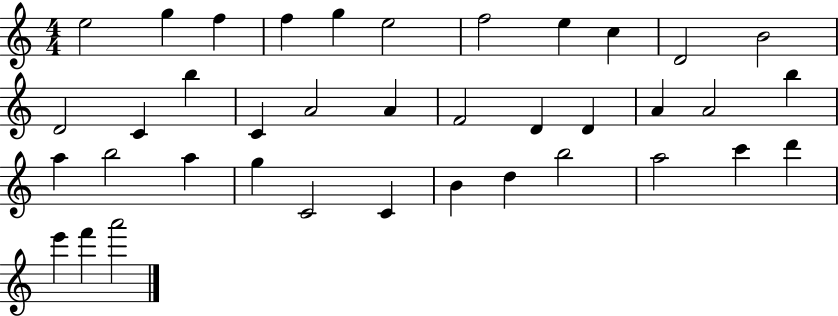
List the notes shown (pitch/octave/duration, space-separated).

E5/h G5/q F5/q F5/q G5/q E5/h F5/h E5/q C5/q D4/h B4/h D4/h C4/q B5/q C4/q A4/h A4/q F4/h D4/q D4/q A4/q A4/h B5/q A5/q B5/h A5/q G5/q C4/h C4/q B4/q D5/q B5/h A5/h C6/q D6/q E6/q F6/q A6/h